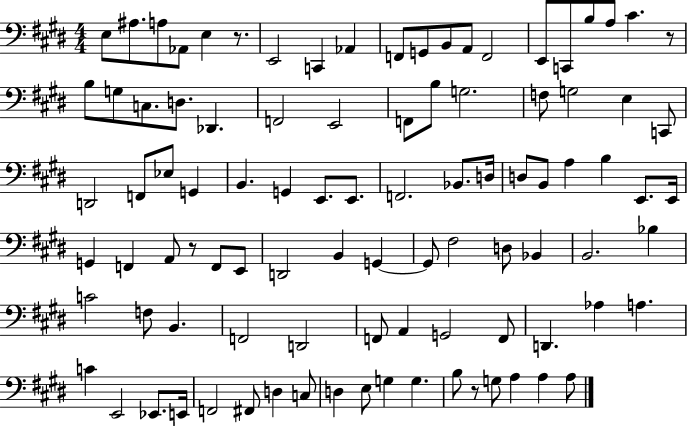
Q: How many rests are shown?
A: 4